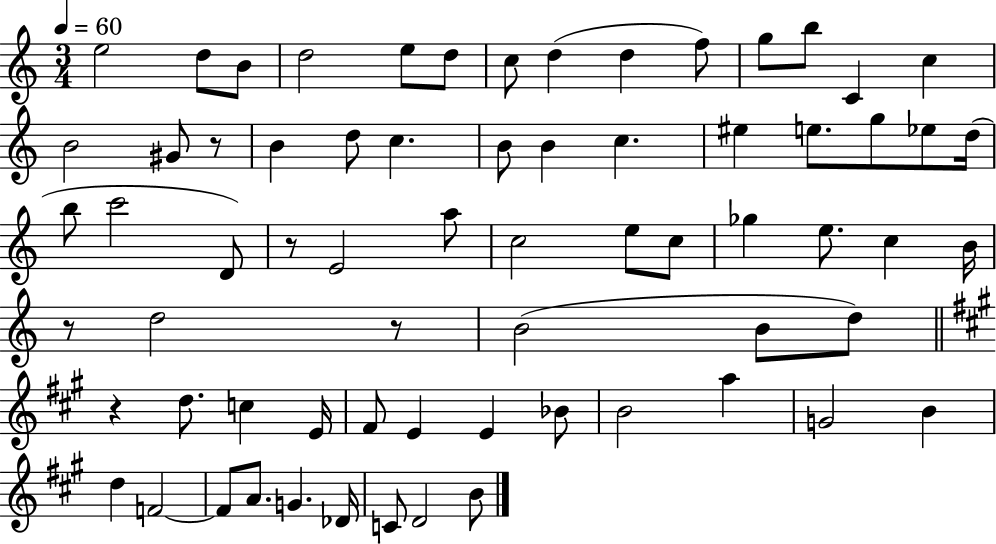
{
  \clef treble
  \numericTimeSignature
  \time 3/4
  \key c \major
  \tempo 4 = 60
  e''2 d''8 b'8 | d''2 e''8 d''8 | c''8 d''4( d''4 f''8) | g''8 b''8 c'4 c''4 | \break b'2 gis'8 r8 | b'4 d''8 c''4. | b'8 b'4 c''4. | eis''4 e''8. g''8 ees''8 d''16( | \break b''8 c'''2 d'8) | r8 e'2 a''8 | c''2 e''8 c''8 | ges''4 e''8. c''4 b'16 | \break r8 d''2 r8 | b'2( b'8 d''8) | \bar "||" \break \key a \major r4 d''8. c''4 e'16 | fis'8 e'4 e'4 bes'8 | b'2 a''4 | g'2 b'4 | \break d''4 f'2~ | f'8 a'8. g'4. des'16 | c'8 d'2 b'8 | \bar "|."
}